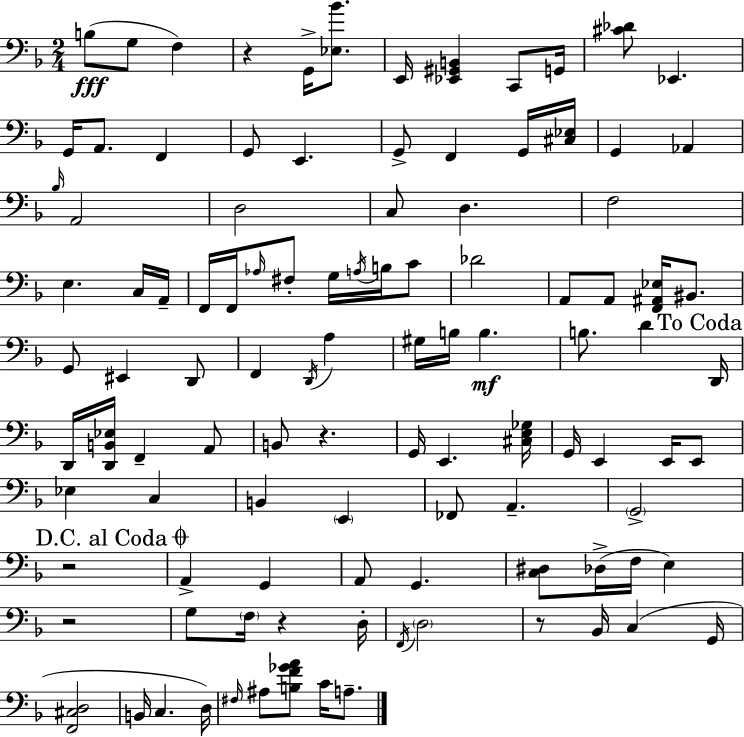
B3/e G3/e F3/q R/q G2/s [Eb3,Bb4]/e. E2/s [Eb2,G#2,B2]/q C2/e G2/s [C#4,Db4]/e Eb2/q. G2/s A2/e. F2/q G2/e E2/q. G2/e F2/q G2/s [C#3,Eb3]/s G2/q Ab2/q {Bb3/s} A2/h D3/h C3/e D3/q. F3/h E3/q. C3/s A2/s F2/s F2/s {Ab3/s} F#3/e G3/s {A3/s} B3/s C4/e Db4/h A2/e A2/e [F2,A#2,Eb3]/s B#2/e. G2/e E#2/q D2/e F2/q {D2/s} A3/q G#3/s B3/s B3/q. B3/e. D4/q D2/s D2/s [D2,B2,Eb3]/s F2/q A2/e B2/e R/q. G2/s E2/q. [C#3,E3,Gb3]/s G2/s E2/q E2/s E2/e Eb3/q C3/q B2/q E2/q Fb2/e A2/q. G2/h R/h A2/q G2/q A2/e G2/q. [C3,D#3]/e Db3/s F3/s E3/q R/h G3/e F3/s R/q D3/s {F2/s} D3/h R/e Bb2/s C3/q G2/s [F2,C#3,D3]/h B2/s C3/q. D3/s {F#3/s} A#3/e [B3,F4,Gb4,A4]/e C4/s A3/e.